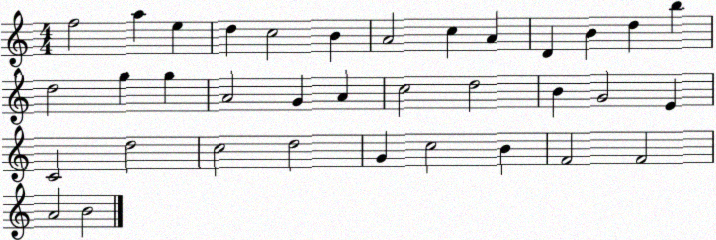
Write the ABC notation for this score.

X:1
T:
M:4/4
L:1/8
K:C
f4 a2 e2 | d2 c4 B2 | A4 c2 A2 | D2 B2 d2 b2 |
d4 g2 g2 | A4 G2 A2 | c4 d4 | B2 G4 E2 |
C4 d4 | c4 d4 | G2 c4 B2 | F4 F4 |
A4 B4 |]